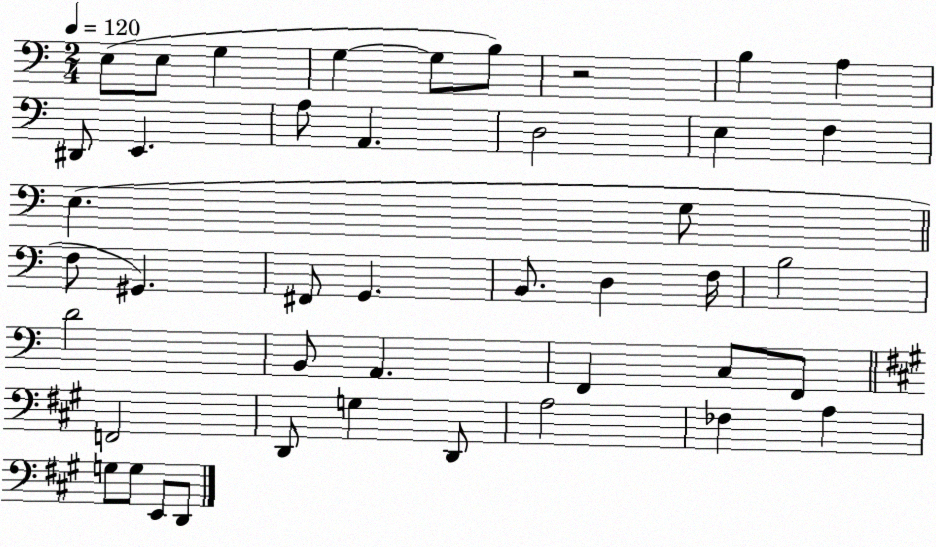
X:1
T:
M:2/4
L:1/8
Q:1/4=120
K:C clef=bass
(E, E, G,2 | G,2- G, B,) | z4 | B,2 A,2 |
^D,, E,,3 | A, A,,3 | D,4 | E,2 F,2 |
(E,3 G, ||
K:C clef=bass
F, ^G,,3) | ^F,, G,,3 | B,,3/2 D,2 F,/2 | B,4 |
D4 | B,, A,,3 | F,,2 C, F,, ||
K:A clef=bass
=F,,4 | D,, =G,2 D,, | A,4 | _F,2 A,2 |
=G, =G, E,, D,, |]